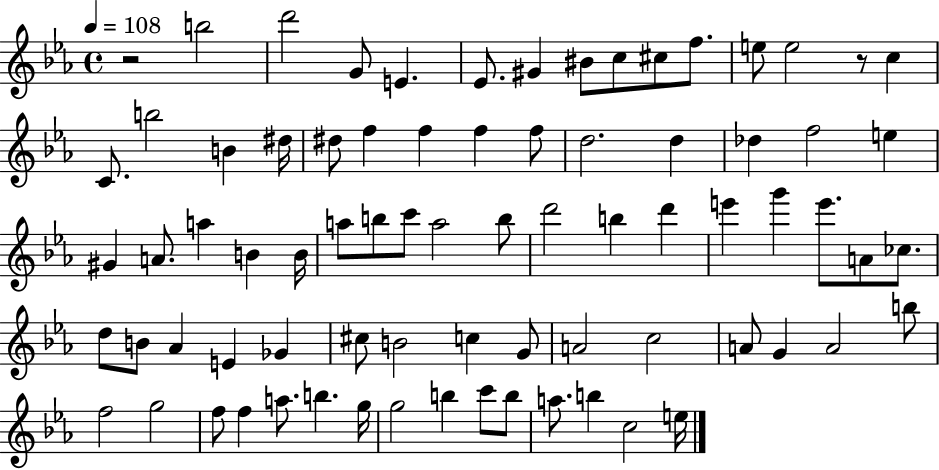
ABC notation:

X:1
T:
M:C
L:1/8
Q:1/4=108
K:Eb
z4 =b4 | d'4 G =E3 | E3/2 ^G2 ^B c ^c f3/2 | =e =e4 z c2 |
C3/2 =b4 =B2 ^d/2 | ^d f2 f2 f2 f | d6 d2 | _d2 f4 =e2 |
^G2 =A3/2 =a2 =B2 =B/2 | =a =b c' =a4 =b | d'4 =b2 d'2 | =e'2 g'2 =e'3/2 =A _c3/2 |
d =B A2 =E2 _G2 | ^c =B4 =c2 G | =A4 c4 | =A G2 =A4 =b |
f4 g4 | f f2 =a3/2 =b3 g/2 | g4 =b2 c' =b | =a3/2 =b2 c4 =e/2 |]